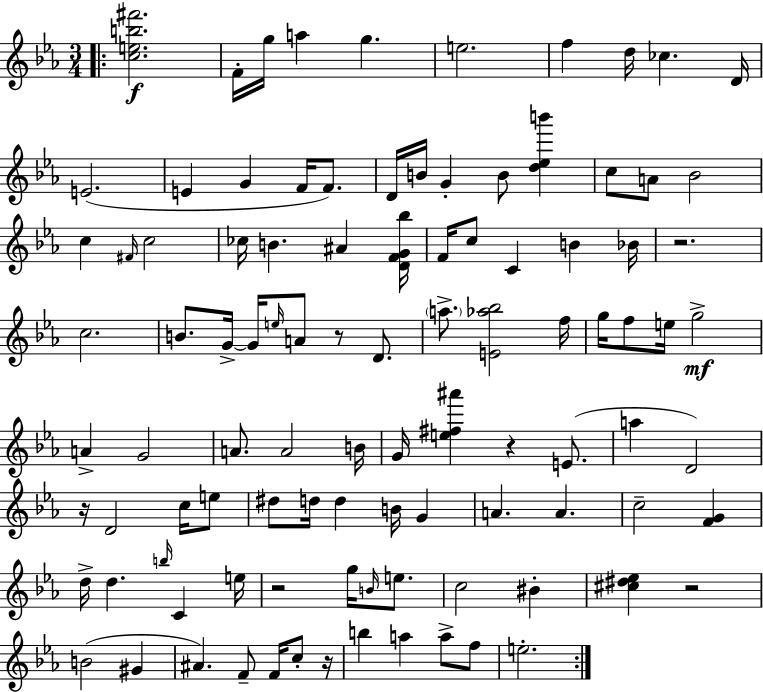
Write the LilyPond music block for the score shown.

{
  \clef treble
  \numericTimeSignature
  \time 3/4
  \key ees \major
  \repeat volta 2 { \bar ".|:" <c'' e'' b'' fis'''>2.\f | f'16-. g''16 a''4 g''4. | e''2. | f''4 d''16 ces''4. d'16 | \break e'2.( | e'4 g'4 f'16 f'8.) | d'16 b'16 g'4-. b'8 <d'' ees'' b'''>4 | c''8 a'8 bes'2 | \break c''4 \grace { fis'16 } c''2 | ces''16 b'4. ais'4 <d' f' g' bes''>16 | f'16 c''8 c'4 b'4 bes'16 | r2. | \break c''2. | b'8. g'16->~ g'16 \grace { e''16 } a'8 r8 d'8. | \parenthesize a''8.-> <e' aes'' bes''>2 f''16 | g''16 f''8 e''16 g''2->\mf | \break a'4-> g'2 | a'8. a'2 b'16 | g'16 <e'' fis'' ais'''>4 r4 e'8.( | a''4 d'2) | \break r16 d'2 c''16 e''8 | dis''8 d''16 d''4 b'16 g'4 | a'4. a'4. | c''2-- <f' g'>4 | \break d''16-> d''4. \grace { b''16 } c'4 e''16 | r2 g''16 \grace { b'16 } e''8. | c''2 bis'4-. | <cis'' dis'' ees''>4 r2 | \break b'2( gis'4 | ais'4.) f'8-- f'16 c''8-. r16 | b''4 a''4 a''8-> f''8 | e''2.-. | \break }
}